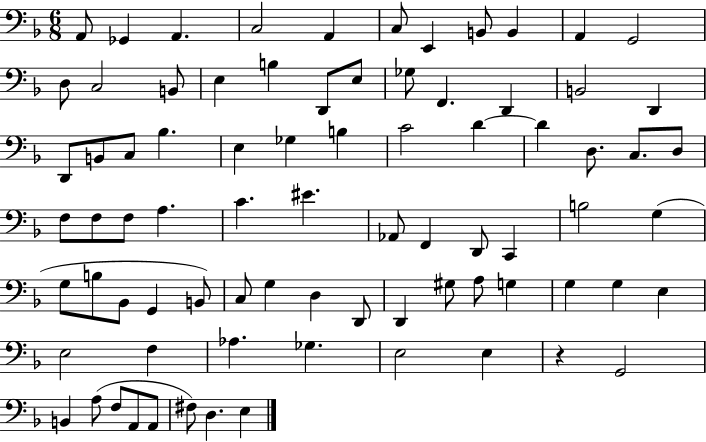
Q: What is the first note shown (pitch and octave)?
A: A2